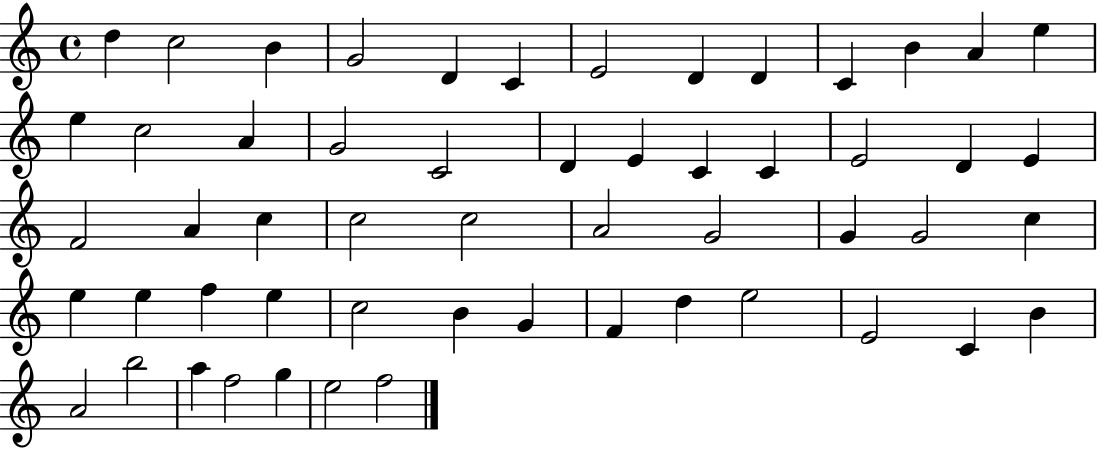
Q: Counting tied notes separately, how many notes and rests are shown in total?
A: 55